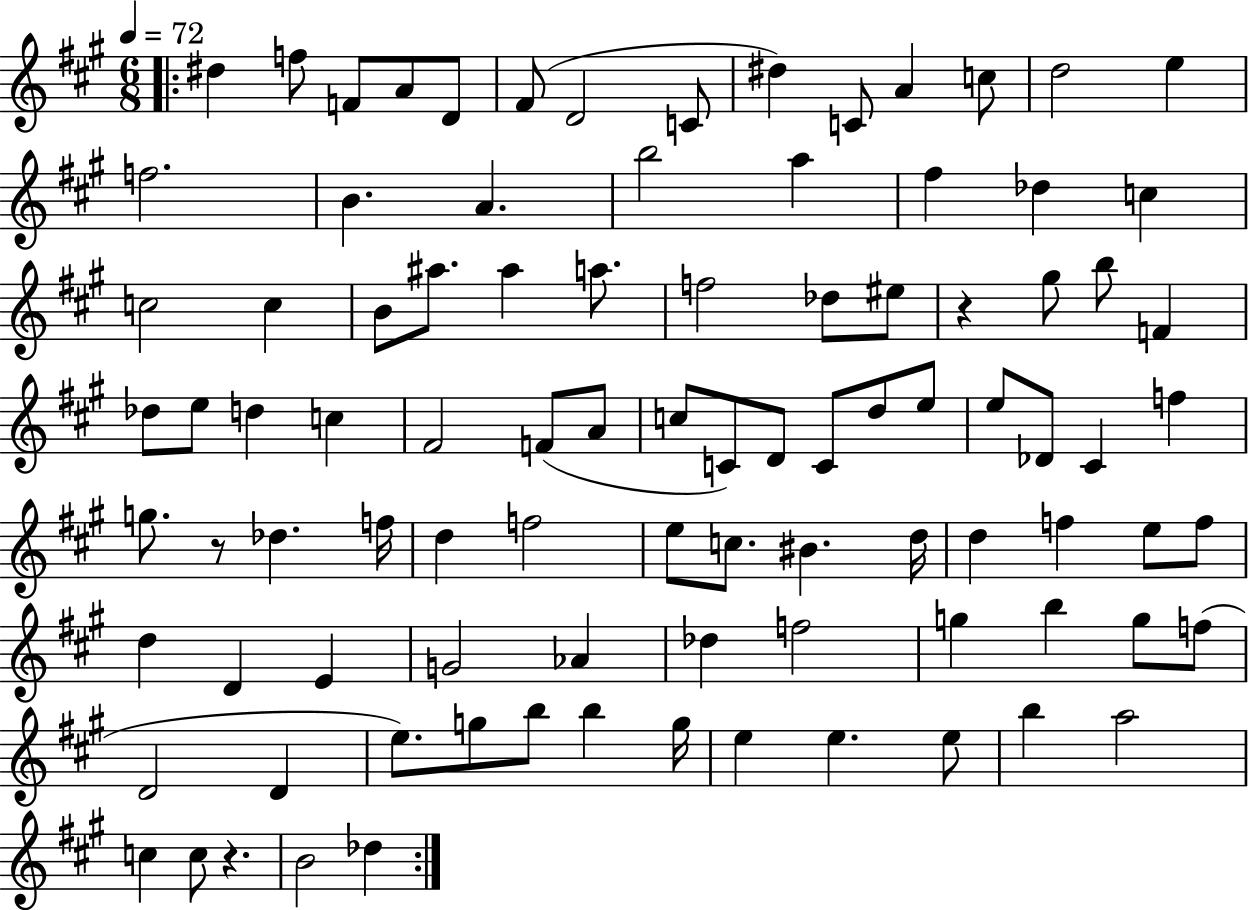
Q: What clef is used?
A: treble